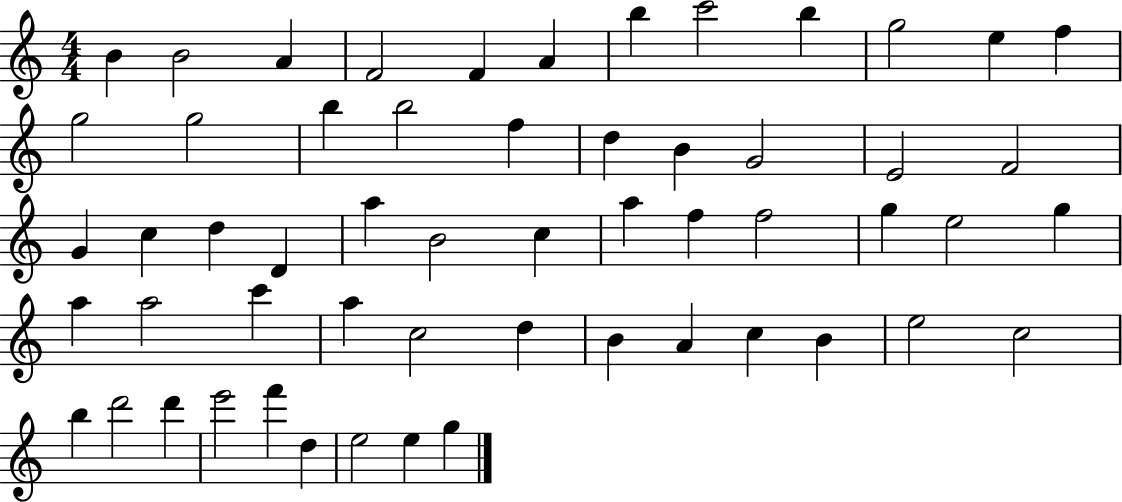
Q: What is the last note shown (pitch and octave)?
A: G5